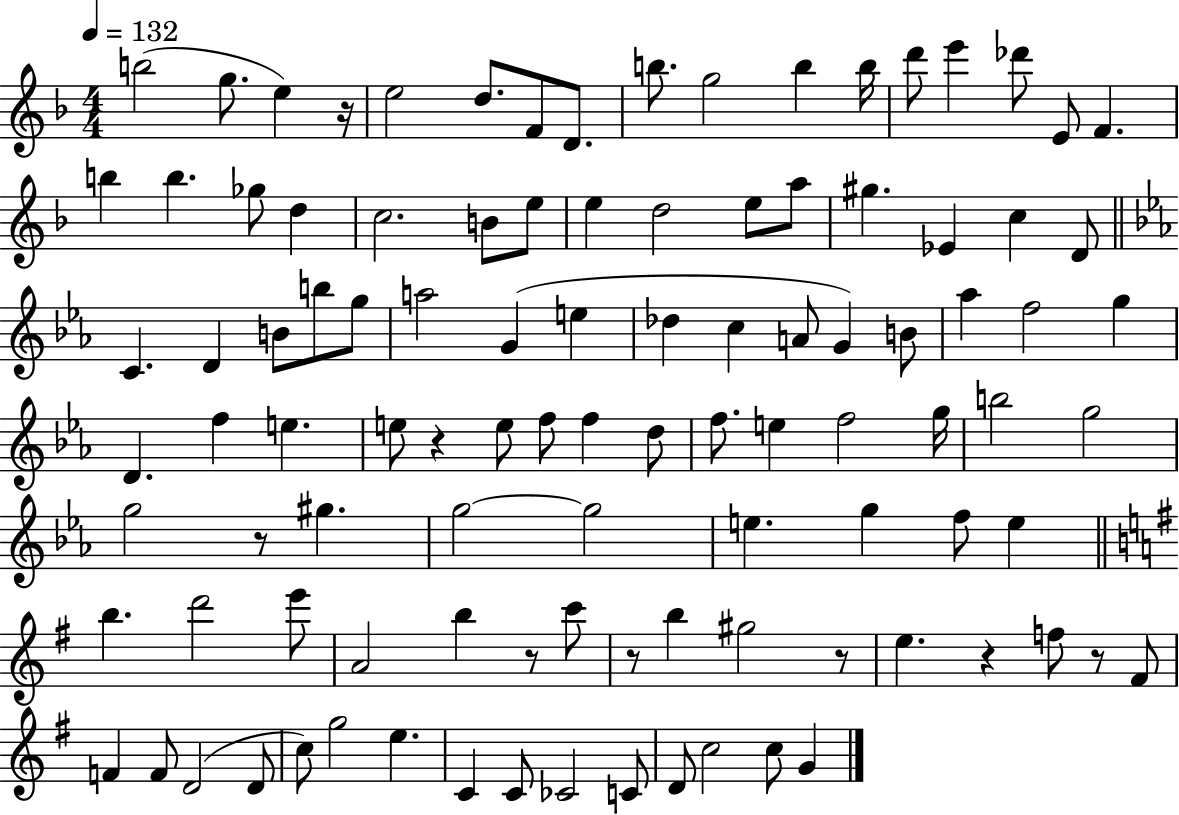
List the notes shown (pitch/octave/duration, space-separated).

B5/h G5/e. E5/q R/s E5/h D5/e. F4/e D4/e. B5/e. G5/h B5/q B5/s D6/e E6/q Db6/e E4/e F4/q. B5/q B5/q. Gb5/e D5/q C5/h. B4/e E5/e E5/q D5/h E5/e A5/e G#5/q. Eb4/q C5/q D4/e C4/q. D4/q B4/e B5/e G5/e A5/h G4/q E5/q Db5/q C5/q A4/e G4/q B4/e Ab5/q F5/h G5/q D4/q. F5/q E5/q. E5/e R/q E5/e F5/e F5/q D5/e F5/e. E5/q F5/h G5/s B5/h G5/h G5/h R/e G#5/q. G5/h G5/h E5/q. G5/q F5/e E5/q B5/q. D6/h E6/e A4/h B5/q R/e C6/e R/e B5/q G#5/h R/e E5/q. R/q F5/e R/e F#4/e F4/q F4/e D4/h D4/e C5/e G5/h E5/q. C4/q C4/e Cb4/h C4/e D4/e C5/h C5/e G4/q